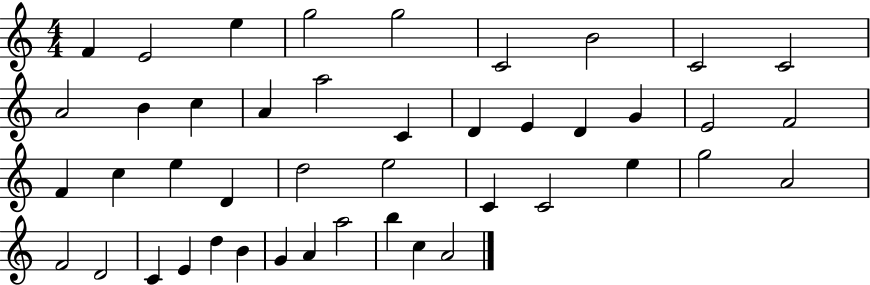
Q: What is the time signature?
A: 4/4